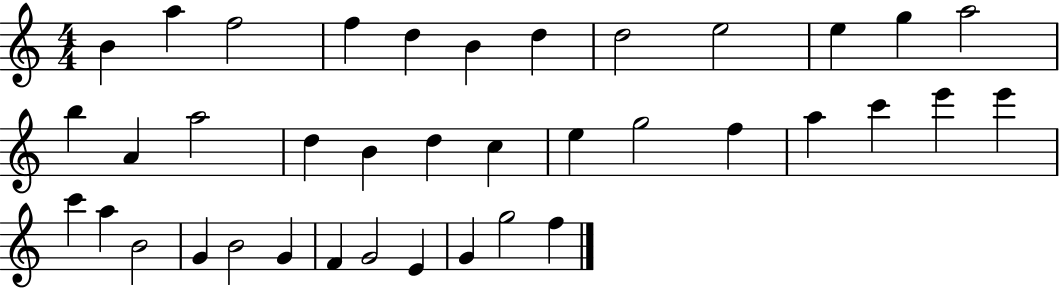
{
  \clef treble
  \numericTimeSignature
  \time 4/4
  \key c \major
  b'4 a''4 f''2 | f''4 d''4 b'4 d''4 | d''2 e''2 | e''4 g''4 a''2 | \break b''4 a'4 a''2 | d''4 b'4 d''4 c''4 | e''4 g''2 f''4 | a''4 c'''4 e'''4 e'''4 | \break c'''4 a''4 b'2 | g'4 b'2 g'4 | f'4 g'2 e'4 | g'4 g''2 f''4 | \break \bar "|."
}